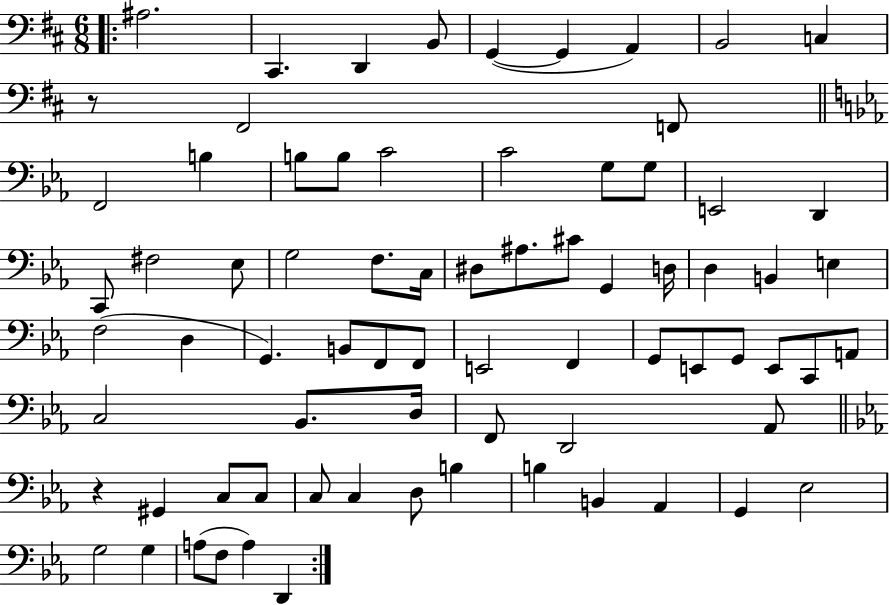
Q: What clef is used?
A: bass